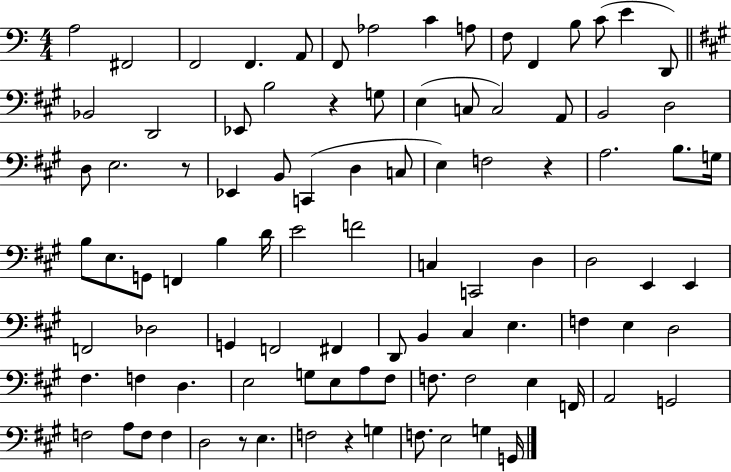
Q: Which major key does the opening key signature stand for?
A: C major